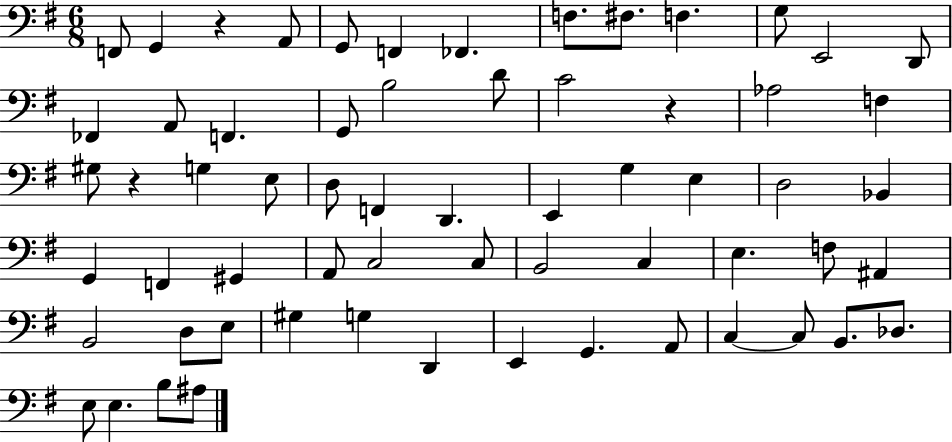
{
  \clef bass
  \numericTimeSignature
  \time 6/8
  \key g \major
  f,8 g,4 r4 a,8 | g,8 f,4 fes,4. | f8. fis8. f4. | g8 e,2 d,8 | \break fes,4 a,8 f,4. | g,8 b2 d'8 | c'2 r4 | aes2 f4 | \break gis8 r4 g4 e8 | d8 f,4 d,4. | e,4 g4 e4 | d2 bes,4 | \break g,4 f,4 gis,4 | a,8 c2 c8 | b,2 c4 | e4. f8 ais,4 | \break b,2 d8 e8 | gis4 g4 d,4 | e,4 g,4. a,8 | c4~ c8 b,8. des8. | \break e8 e4. b8 ais8 | \bar "|."
}